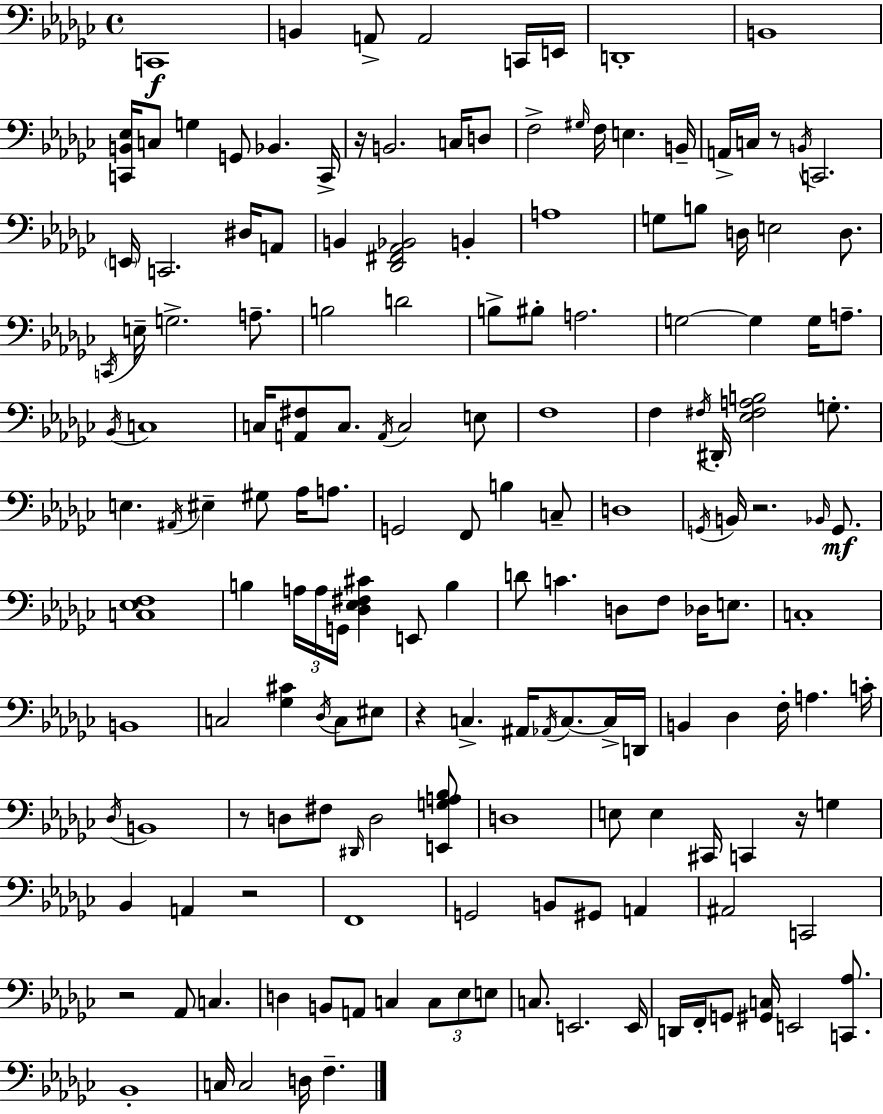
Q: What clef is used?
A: bass